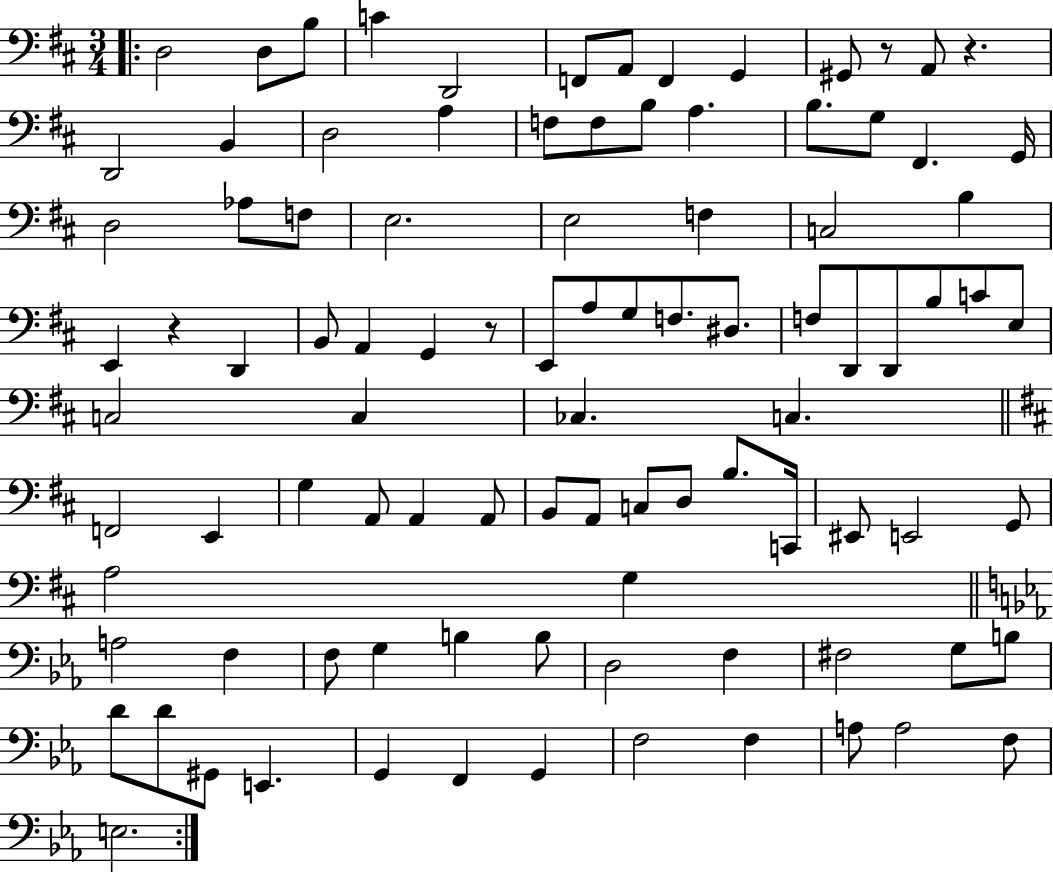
{
  \clef bass
  \numericTimeSignature
  \time 3/4
  \key d \major
  \repeat volta 2 { \bar ".|:" d2 d8 b8 | c'4 d,2 | f,8 a,8 f,4 g,4 | gis,8 r8 a,8 r4. | \break d,2 b,4 | d2 a4 | f8 f8 b8 a4. | b8. g8 fis,4. g,16 | \break d2 aes8 f8 | e2. | e2 f4 | c2 b4 | \break e,4 r4 d,4 | b,8 a,4 g,4 r8 | e,8 a8 g8 f8. dis8. | f8 d,8 d,8 b8 c'8 e8 | \break c2 c4 | ces4. c4. | \bar "||" \break \key b \minor f,2 e,4 | g4 a,8 a,4 a,8 | b,8 a,8 c8 d8 b8. c,16 | eis,8 e,2 g,8 | \break a2 g4 | \bar "||" \break \key c \minor a2 f4 | f8 g4 b4 b8 | d2 f4 | fis2 g8 b8 | \break d'8 d'8 gis,8 e,4. | g,4 f,4 g,4 | f2 f4 | a8 a2 f8 | \break e2. | }
}